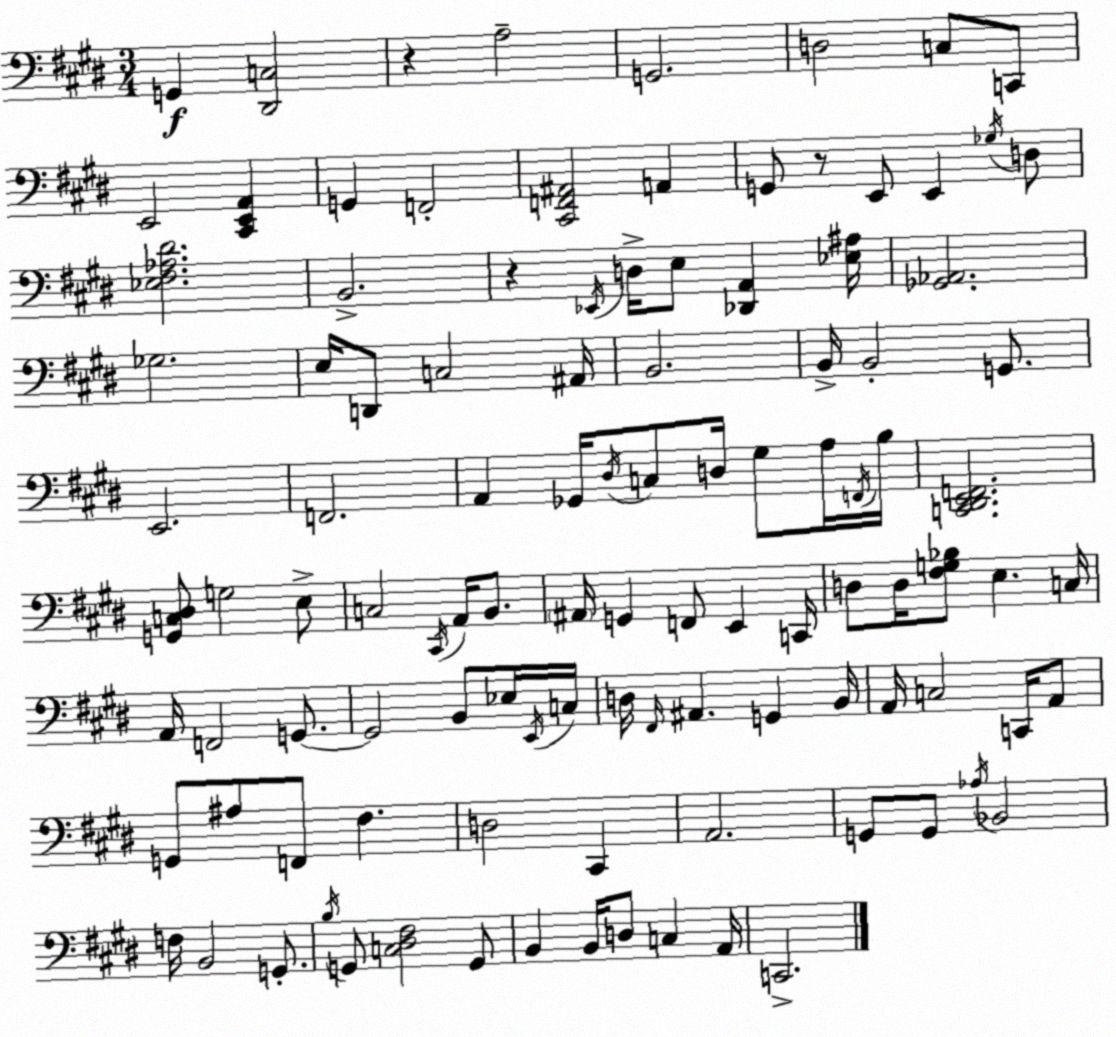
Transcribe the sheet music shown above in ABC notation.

X:1
T:
M:3/4
L:1/8
K:E clef=bass
!f!=G,,2 [D,,=C,]4 | z2 !tenuto!A,4 | =G,,6 | =D,4 =C, =C,, |
E,,4 [C,,E,,A,,]2 | =G,,2 .=F,,4 | [C,,=F,,^A,,]4 =A,,2 | =G,, z E,, E,,2 {/_G,/2} =D, |
[_E,F,_A,D]6 | !accent!B,,6 | z2 {/_E,,/2} !accent!=D,/2 =E, [_D,,A,,]2 [_E,^A,]/2 | [_G,,_A,,]6 |
_G,6 | E,/2 =D,, =C,4 ^A,,/2 | B,,6 | !accent!B,,/2 .B,,4 =G,,3/2 |
E,,6 | =F,,6 | A,,2 _G,,/2 {/D,/2} =C, =D,/2 ^G, A,/2 {/=F,,/2} B,/2 | [=C,,D,,E,,=F,,]6 |
[=G,,=C,D,] =G,4 !accent!E, | =C,4 {/^C,,/2} A,,/2 B,,3/2 | ^A,,/2 =G,,2 =F,, E,,2 =C,,/2 | =D, =D,/2 [F,=G,_B,] E,3 =C,/2 |
A,,/2 =F,,4 =G,,3/2- | =G,,4 B,, _E,/2 {/=E,,/2} =C,/2 | =D,/2 {F,,/2} ^A,,3 =G,,2 B,,/2 | A,,/2 =C,4 =C,,/2 A,, |
=G,, ^A, =F,, ^F,3 | =D,4 C,,2 | A,,6 | =G,, =G,, {/_A,/2} _B,,4 |
=F,/2 B,,4 .=G,,3/2 | {/B,/2} =G,, [=C,D,F,]4 =G,, | B,,2 B,,/2 =D, =C,2 A,,/2 | !accent!=C,,6 |]